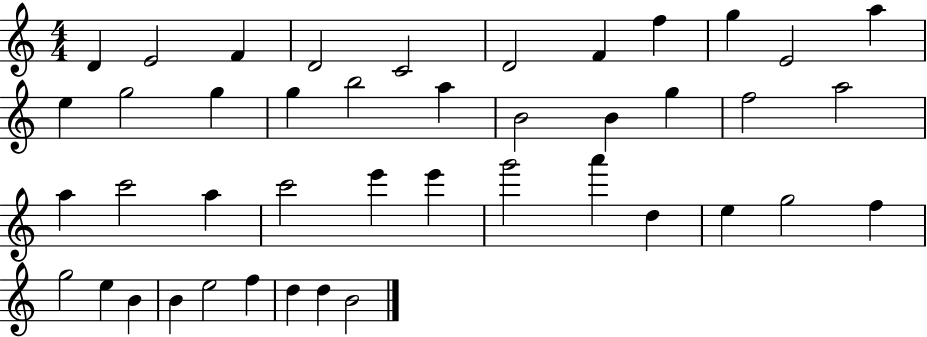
D4/q E4/h F4/q D4/h C4/h D4/h F4/q F5/q G5/q E4/h A5/q E5/q G5/h G5/q G5/q B5/h A5/q B4/h B4/q G5/q F5/h A5/h A5/q C6/h A5/q C6/h E6/q E6/q G6/h A6/q D5/q E5/q G5/h F5/q G5/h E5/q B4/q B4/q E5/h F5/q D5/q D5/q B4/h